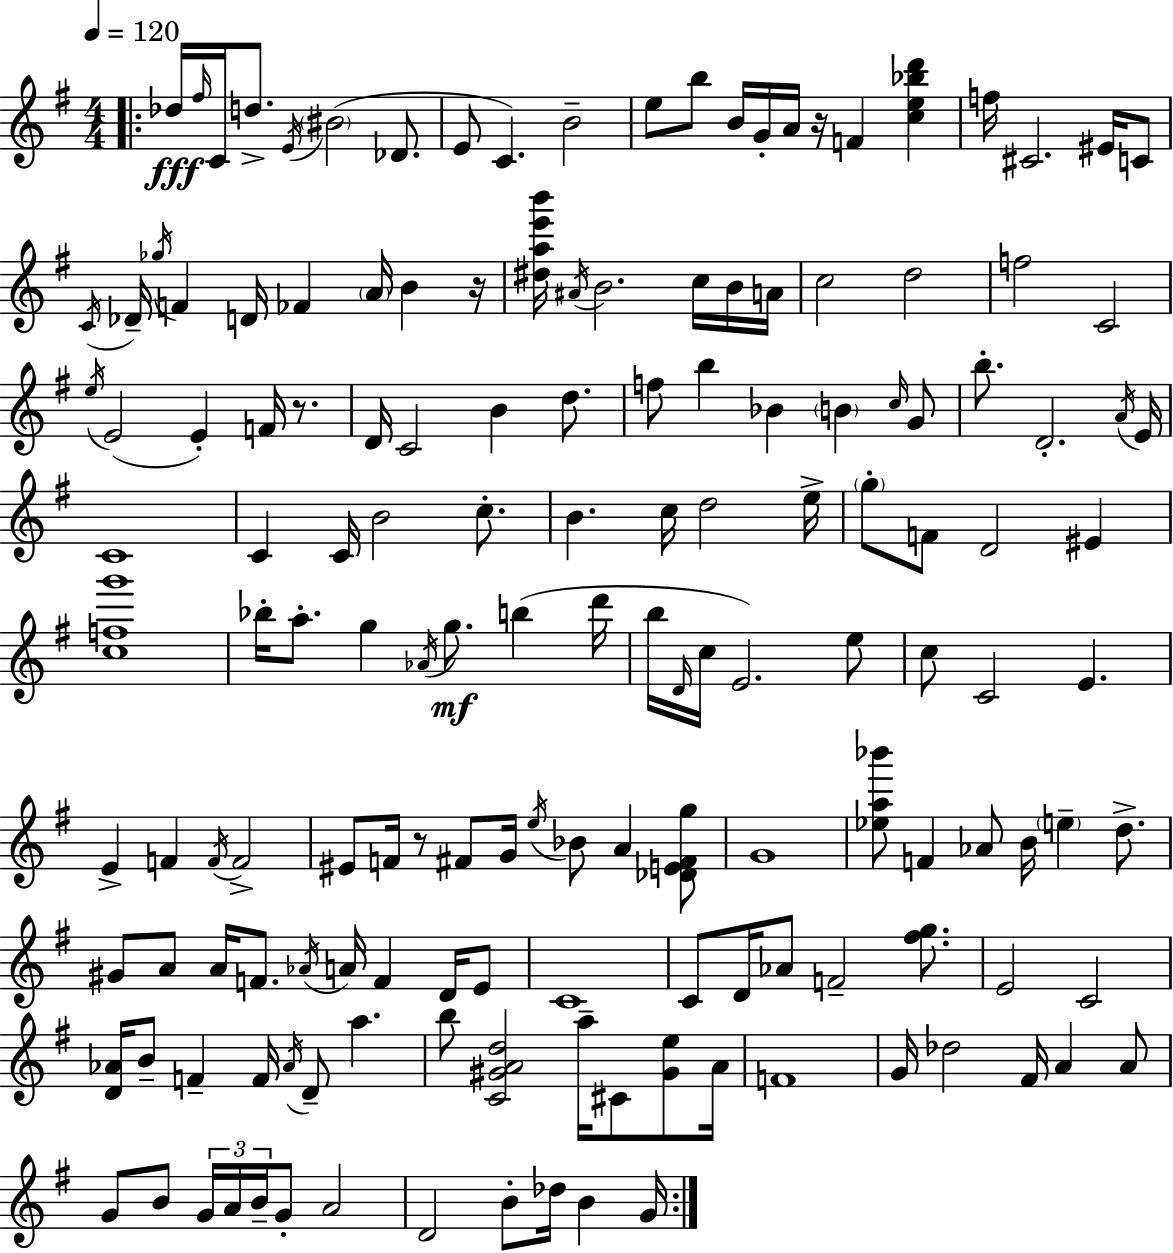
{
  \clef treble
  \numericTimeSignature
  \time 4/4
  \key g \major
  \tempo 4 = 120
  \repeat volta 2 { \bar ".|:" des''16\fff \grace { fis''16 } c'16 d''8.-> \acciaccatura { e'16 }( \parenthesize bis'2 des'8. | e'8 c'4.) b'2-- | e''8 b''8 b'16 g'16-. a'16 r16 f'4 <c'' e'' bes'' d'''>4 | f''16 cis'2. eis'16 c'8 | \break \acciaccatura { c'16 } des'16-- \acciaccatura { ges''16 } f'4 d'16 fes'4 \parenthesize a'16 b'4 r16 | <dis'' a'' e''' b'''>16 \acciaccatura { ais'16 } b'2. c''16 b'16 a'16 | c''2 d''2 | f''2 c'2 | \break \acciaccatura { e''16 }( e'2 e'4-.) f'16 r8. | d'16 c'2 b'4 d''8. | f''8 b''4 bes'4 \parenthesize b'4 \grace { c''16 } g'8 | b''8.-. d'2.-. \acciaccatura { a'16 } e'16 | \break c'1 | c'4 c'16 b'2 c''8.-. | b'4. c''16 d''2 e''16-> | \parenthesize g''8-. f'8 d'2 eis'4 | \break <c'' f'' g'''>1 | bes''16-. a''8.-. g''4 \acciaccatura { aes'16 } g''8.\mf b''4( d'''16 | b''16 \grace { d'16 } c''16 e'2.) e''8 | c''8 c'2 e'4. | \break e'4-> f'4 \acciaccatura { f'16 } f'2-> | eis'8 f'16 r8 fis'8 g'16 \acciaccatura { e''16 } bes'8 a'4 <des' e' fis' g''>8 | g'1 | <ees'' a'' bes'''>8 f'4 aes'8 b'16 \parenthesize e''4-- d''8.-> | \break gis'8 a'8 a'16 f'8. \acciaccatura { aes'16 } a'16 f'4 d'16 e'8 | c'1 | c'8 d'16 aes'8 f'2-- <fis'' g''>8. | e'2 c'2 | \break <d' aes'>16 b'8-- f'4-- f'16 \acciaccatura { aes'16 } d'8-- a''4. | b''8 <c' gis' a' d''>2 a''16-- cis'8 <gis' e''>8 a'16 | f'1 | g'16 des''2 fis'16 a'4 a'8 | \break g'8 b'8 \tuplet 3/2 { g'16 a'16 b'16-- } g'8-. a'2 | d'2 b'8-. des''16 b'4 g'16 | }
}